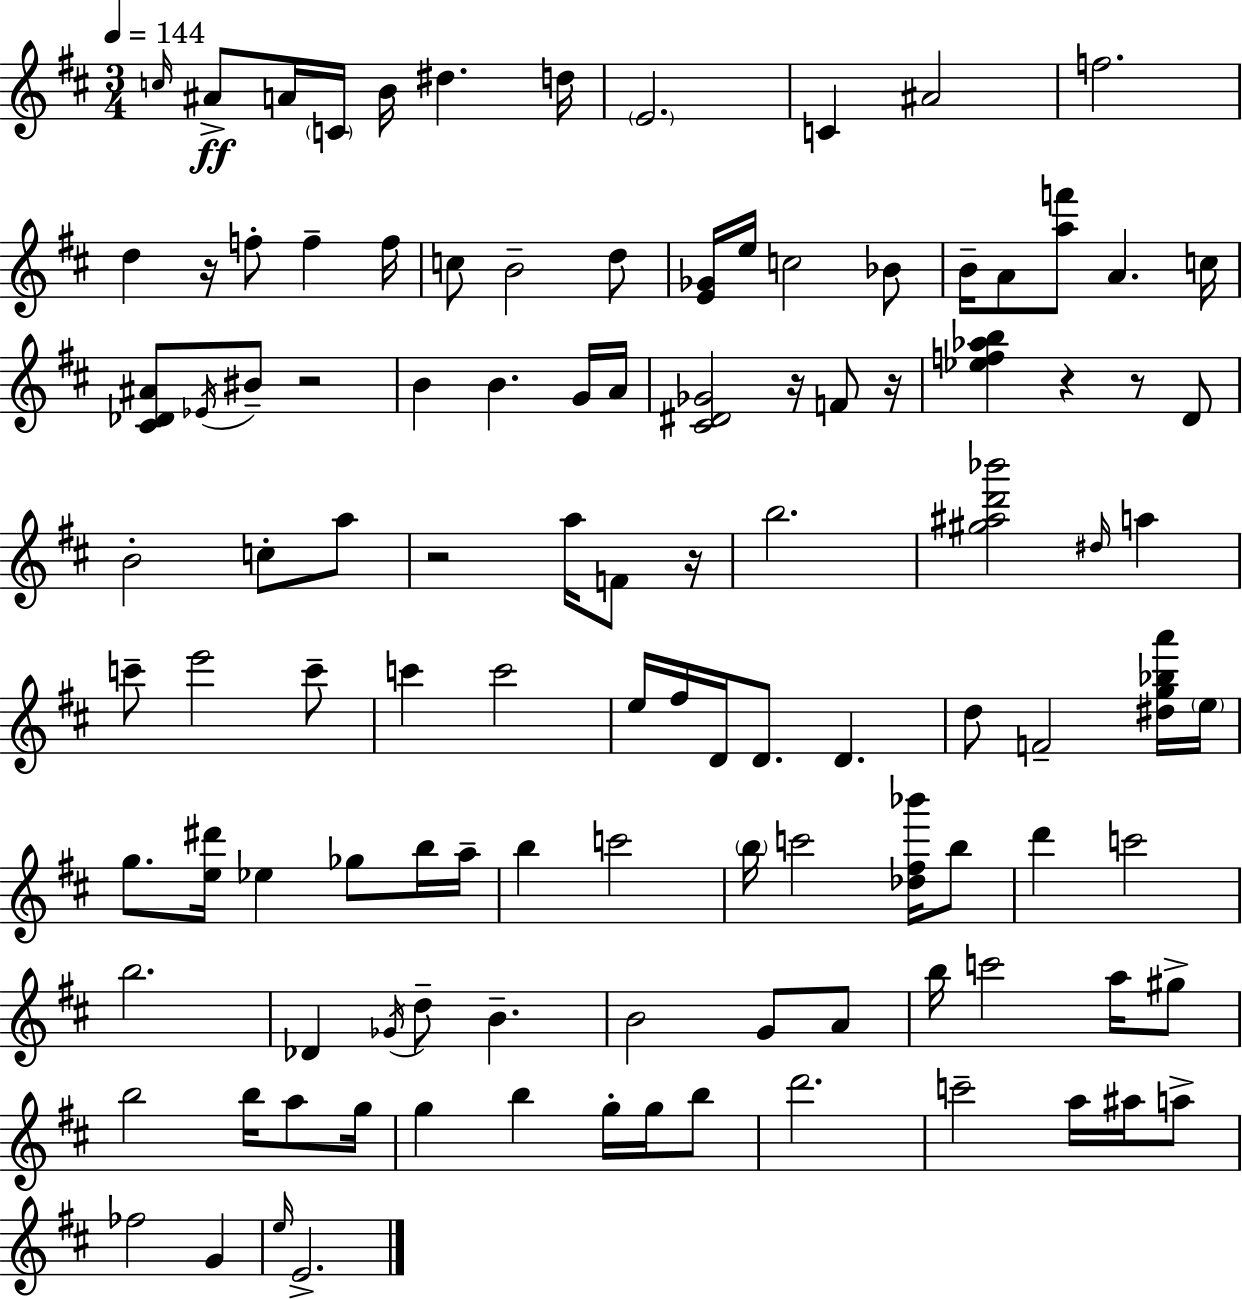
{
  \clef treble
  \numericTimeSignature
  \time 3/4
  \key d \major
  \tempo 4 = 144
  \grace { c''16 }\ff ais'8-> a'16 \parenthesize c'16 b'16 dis''4. d''16 | \parenthesize e'2. | c'4 ais'2 | f''2. | \break d''4 r16 f''8-. f''4-- f''16 | c''8 b'2-- d''8 | <e' ges'>16 e''16 c''2 bes'8 | b'16-- a'8 <a'' f'''>8 a'4. c''16 | \break <cis' des' ais'>8 \acciaccatura { ees'16 } bis'8-- r2 | b'4 b'4. g'16 a'16 | <cis' dis' ges'>2 r16 f'8 r16 | <ees'' f'' aes'' b''>4 r4 r8 d'8 | \break b'2-. c''8-. a''8 | r2 a''16 f'8 r16 | b''2. | <gis'' ais'' d''' bes'''>2 \grace { dis''16 } a''4 | \break c'''8-- e'''2 c'''8-- | c'''4 c'''2 | e''16 fis''16 d'16 d'8. d'4. | d''8 f'2-- <dis'' g'' bes'' a'''>16 \parenthesize e''16 | \break g''8. <e'' dis'''>16 ees''4 ges''8 b''16 a''16-- | b''4 c'''2 | \parenthesize b''16 c'''2 <des'' fis'' bes'''>16 b''8 | d'''4 c'''2 | \break b''2. | des'4 \acciaccatura { ges'16 } d''8-- b'4.-- | b'2 g'8 a'8 | b''16 c'''2 a''16 gis''8-> | \break b''2 b''16 a''8 g''16 | g''4 b''4 g''16-. g''16 b''8 | d'''2. | c'''2-- a''16 ais''16 a''8-> | \break fes''2 g'4 | \grace { e''16 } e'2.-> | \bar "|."
}